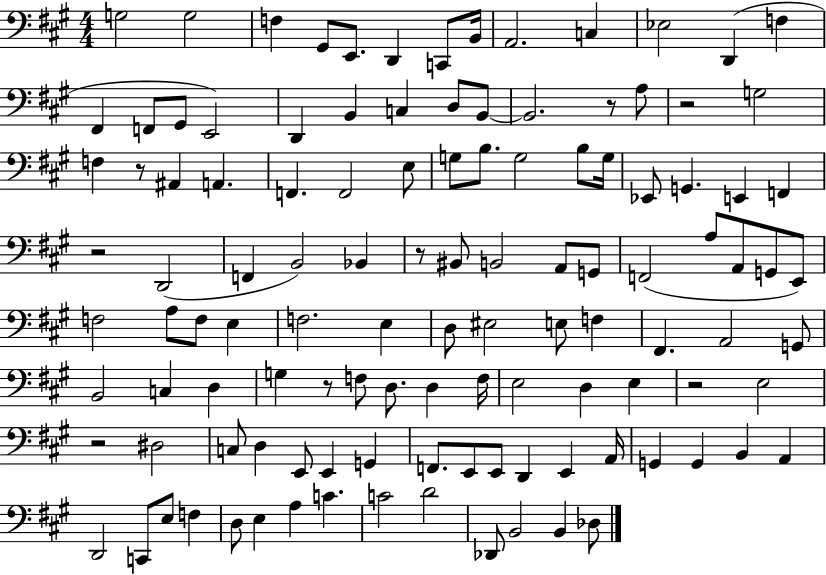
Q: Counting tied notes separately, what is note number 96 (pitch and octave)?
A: C2